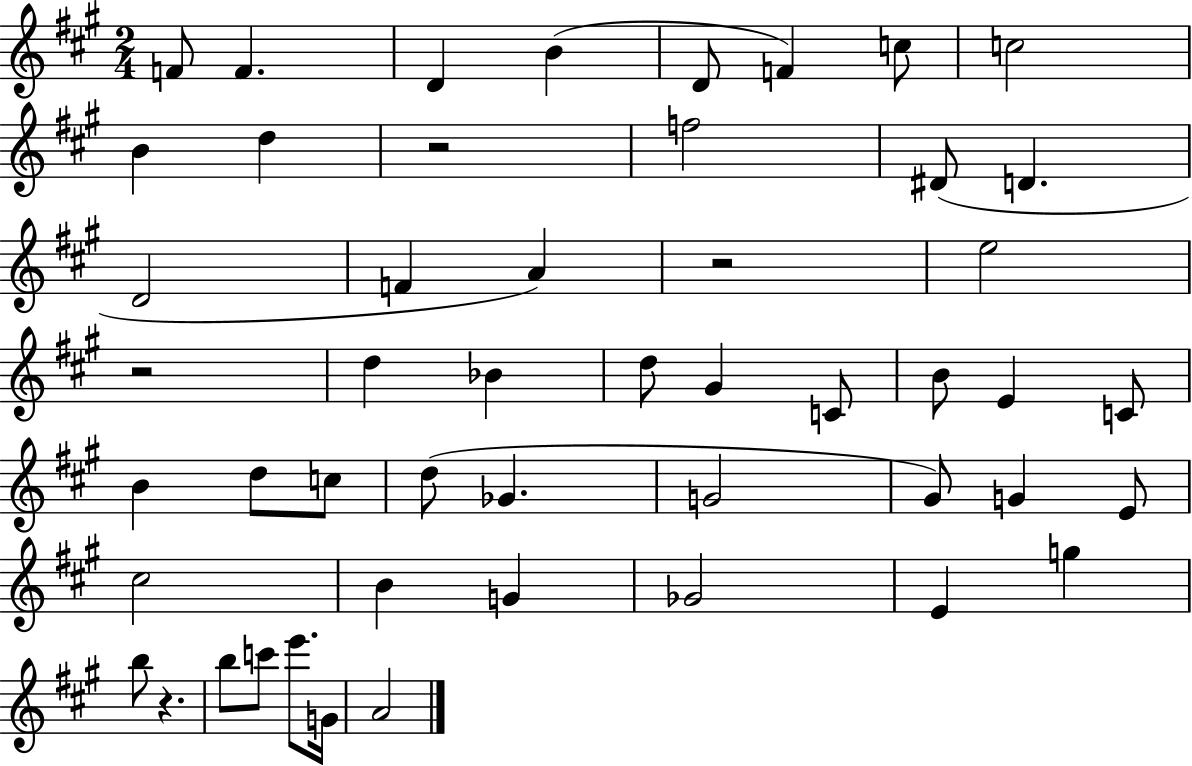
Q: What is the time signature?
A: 2/4